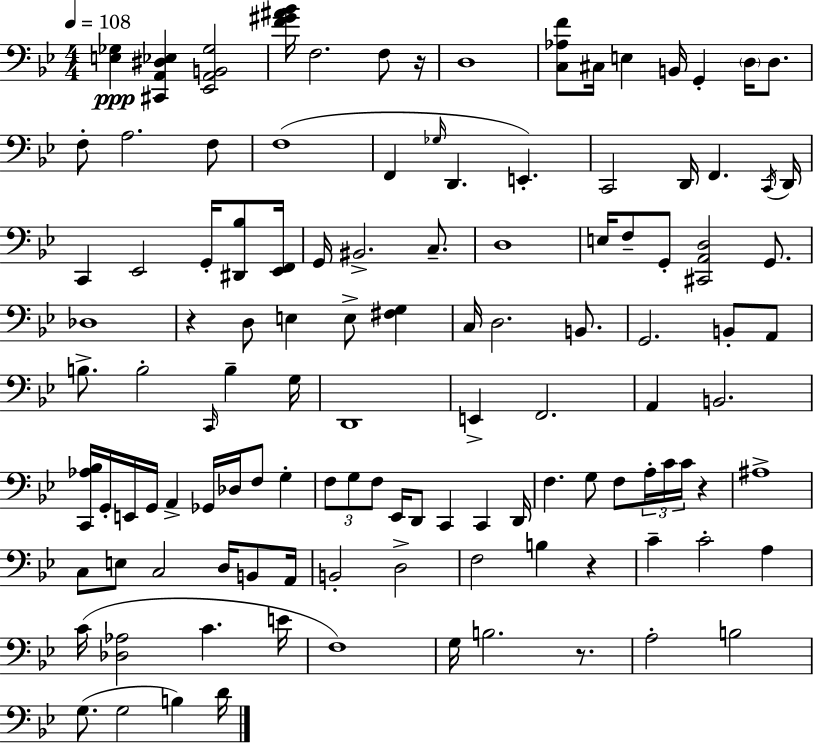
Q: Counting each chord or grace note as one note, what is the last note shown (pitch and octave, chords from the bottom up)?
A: D4